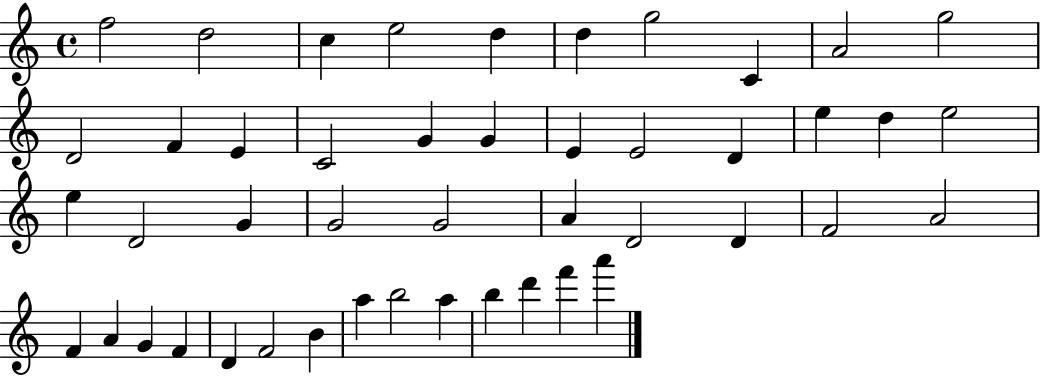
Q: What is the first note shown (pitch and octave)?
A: F5